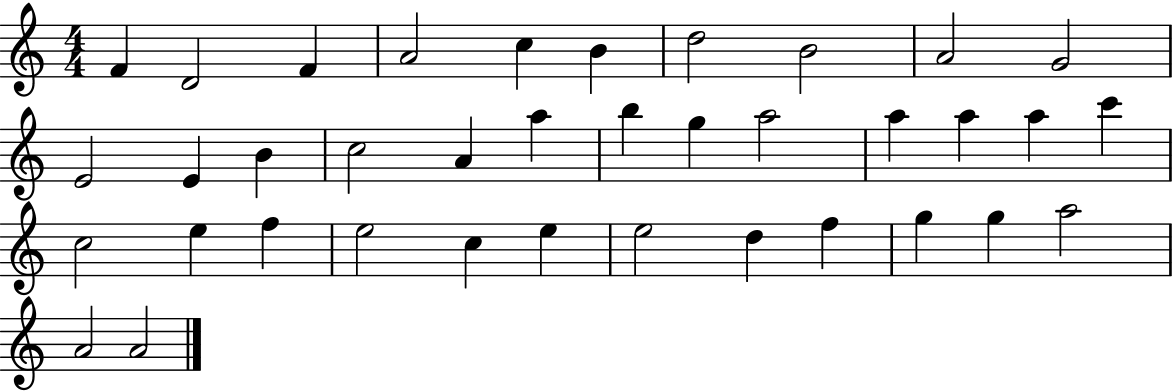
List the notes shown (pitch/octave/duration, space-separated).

F4/q D4/h F4/q A4/h C5/q B4/q D5/h B4/h A4/h G4/h E4/h E4/q B4/q C5/h A4/q A5/q B5/q G5/q A5/h A5/q A5/q A5/q C6/q C5/h E5/q F5/q E5/h C5/q E5/q E5/h D5/q F5/q G5/q G5/q A5/h A4/h A4/h